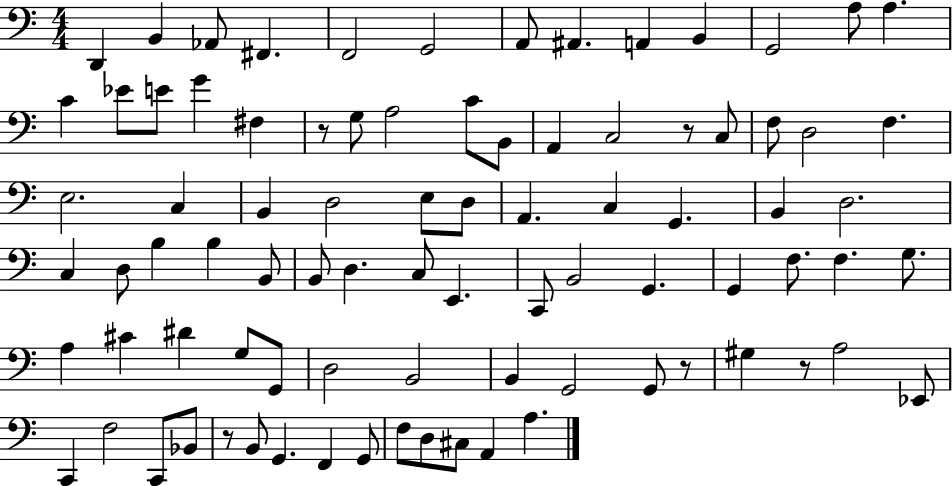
X:1
T:
M:4/4
L:1/8
K:C clef=bass
D,,2 B,,2 _A,, ^F,,3 | F,,4 G,,4 | A,, ^A,,3 =A,,2 B,,2 | G,,4 A, A,3 |
C2 _E =E G2 ^F,2 | z G, A,4 C B,, | A,,2 C,4 z C, | F, D,4 F,3 |
E,6 C,2 | B,,2 D,4 E, D, | A,,3 C,2 G,,3 | B,,2 D,6 |
C,2 D, B,2 B,2 B,, | B,, D,3 C, E,,3 | C,, B,,4 G,,3 | G,,2 F,3/2 F,3 G,3/2 |
A,2 ^C2 ^D2 G, G,, | D,4 B,,4 | B,,2 G,,4 G,, z | ^G,2 z A,4 _E,, |
C,,2 F,4 C,, _B,, | z B,, G,,3 F,,2 G,, | F, D, ^C, A,,2 A,3 |]